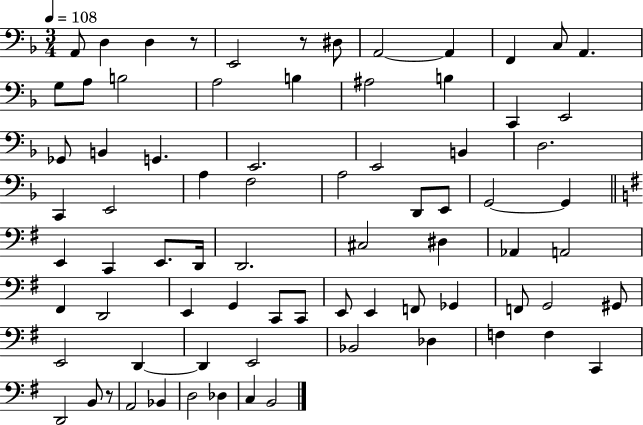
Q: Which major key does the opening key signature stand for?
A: F major